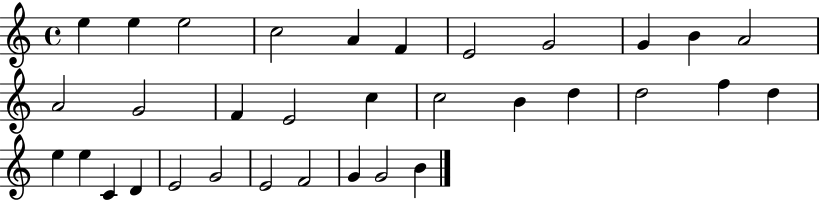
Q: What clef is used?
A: treble